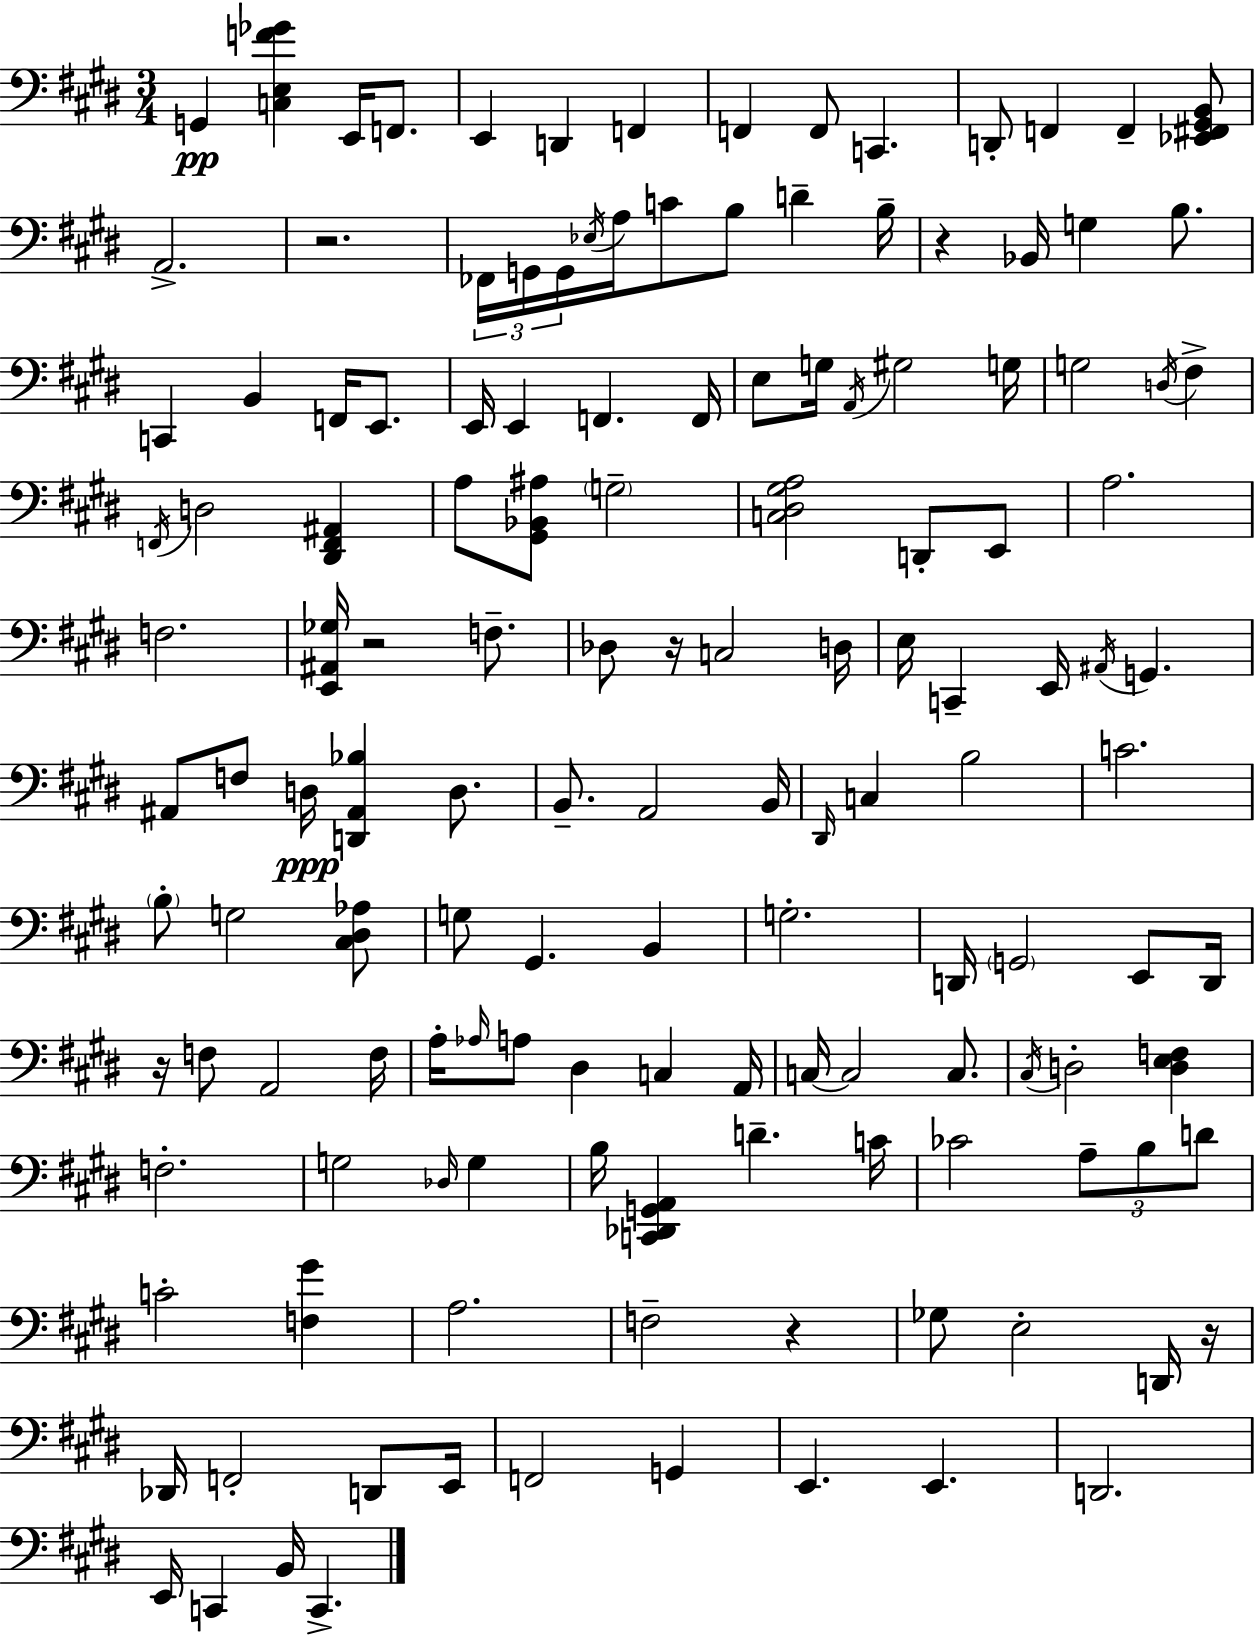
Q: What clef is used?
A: bass